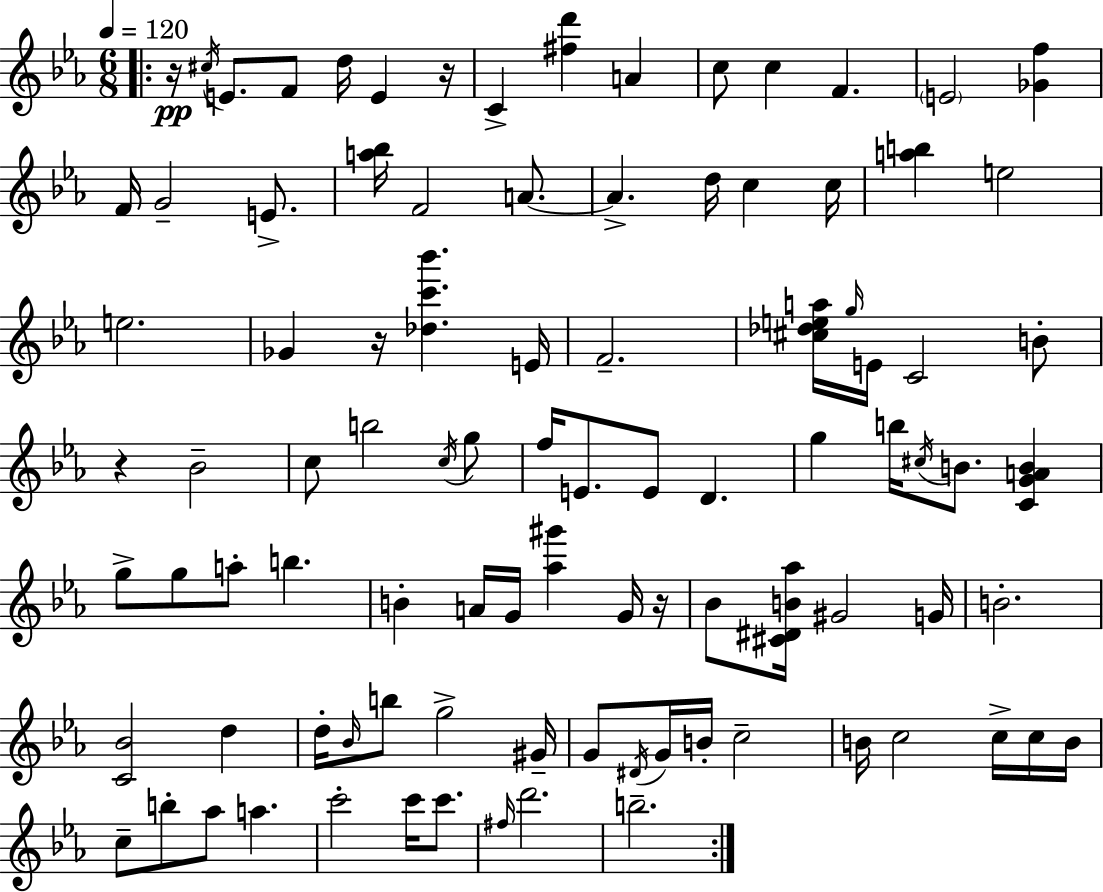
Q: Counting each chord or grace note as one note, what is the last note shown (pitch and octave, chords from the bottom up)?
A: B5